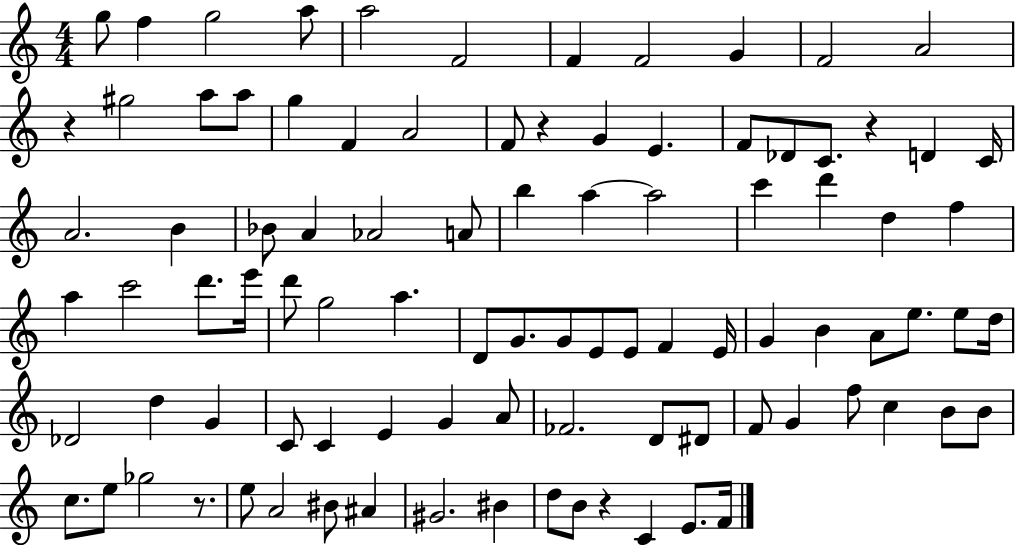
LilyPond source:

{
  \clef treble
  \numericTimeSignature
  \time 4/4
  \key c \major
  g''8 f''4 g''2 a''8 | a''2 f'2 | f'4 f'2 g'4 | f'2 a'2 | \break r4 gis''2 a''8 a''8 | g''4 f'4 a'2 | f'8 r4 g'4 e'4. | f'8 des'8 c'8. r4 d'4 c'16 | \break a'2. b'4 | bes'8 a'4 aes'2 a'8 | b''4 a''4~ a''2 | c'''4 d'''4 d''4 f''4 | \break a''4 c'''2 d'''8. e'''16 | d'''8 g''2 a''4. | d'8 g'8. g'8 e'8 e'8 f'4 e'16 | g'4 b'4 a'8 e''8. e''8 d''16 | \break des'2 d''4 g'4 | c'8 c'4 e'4 g'4 a'8 | fes'2. d'8 dis'8 | f'8 g'4 f''8 c''4 b'8 b'8 | \break c''8. e''8 ges''2 r8. | e''8 a'2 bis'8 ais'4 | gis'2. bis'4 | d''8 b'8 r4 c'4 e'8. f'16 | \break \bar "|."
}